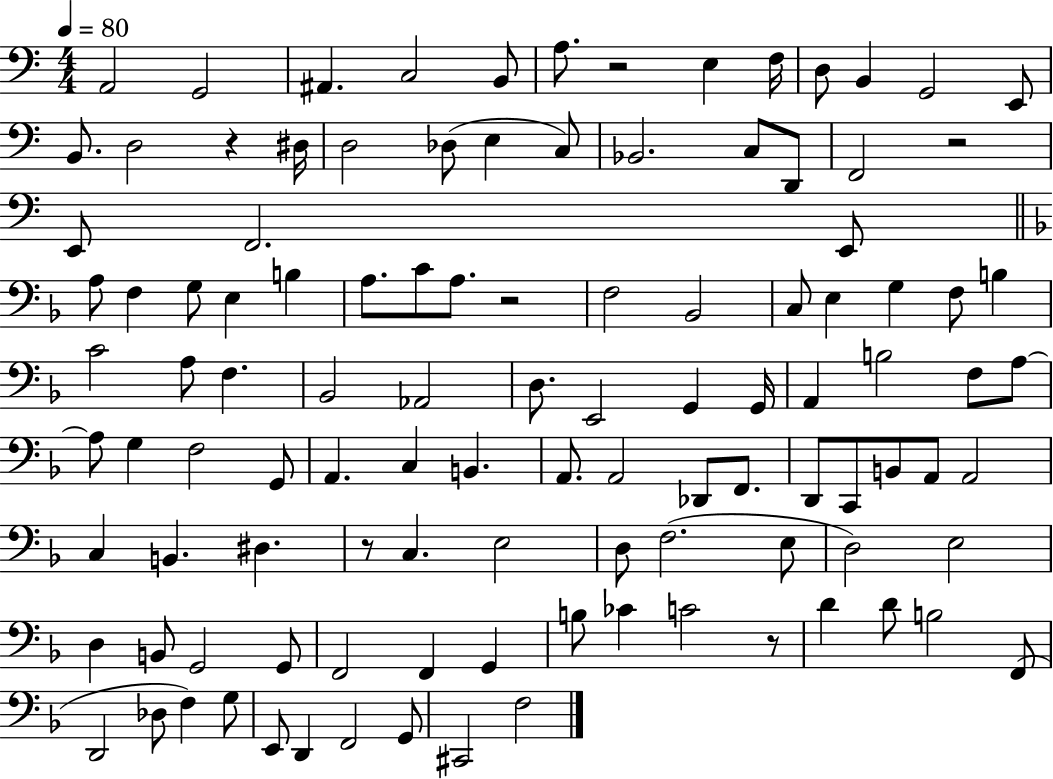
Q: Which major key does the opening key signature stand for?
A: C major